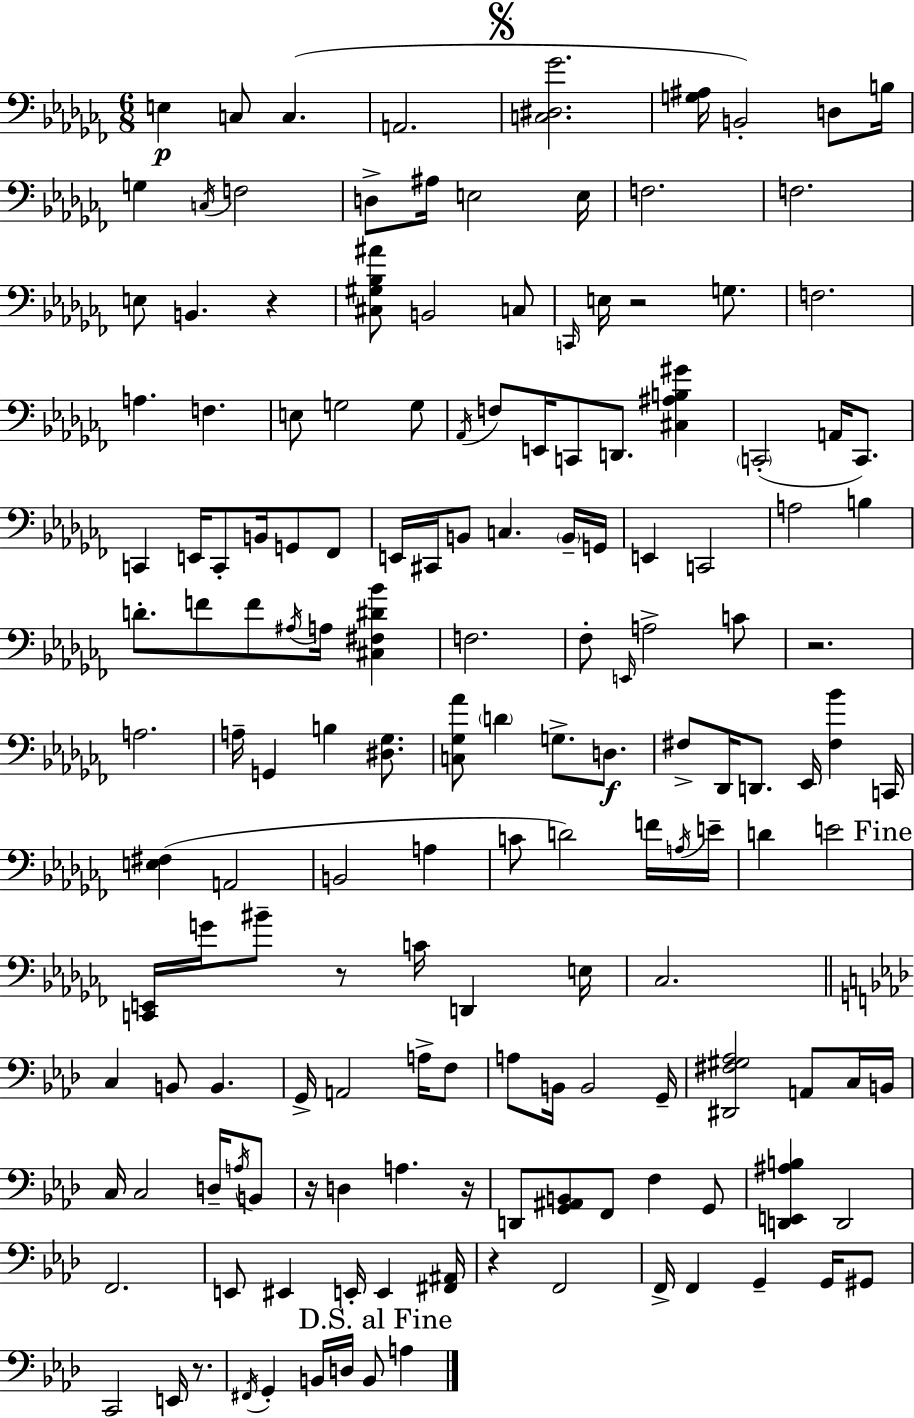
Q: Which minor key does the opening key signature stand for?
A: Ab minor